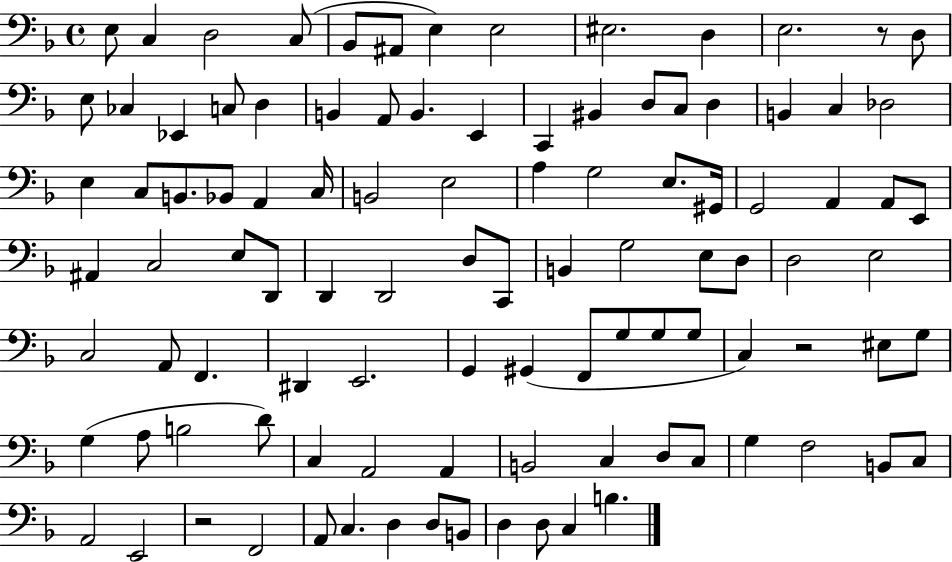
E3/e C3/q D3/h C3/e Bb2/e A#2/e E3/q E3/h E#3/h. D3/q E3/h. R/e D3/e E3/e Cb3/q Eb2/q C3/e D3/q B2/q A2/e B2/q. E2/q C2/q B#2/q D3/e C3/e D3/q B2/q C3/q Db3/h E3/q C3/e B2/e. Bb2/e A2/q C3/s B2/h E3/h A3/q G3/h E3/e. G#2/s G2/h A2/q A2/e E2/e A#2/q C3/h E3/e D2/e D2/q D2/h D3/e C2/e B2/q G3/h E3/e D3/e D3/h E3/h C3/h A2/e F2/q. D#2/q E2/h. G2/q G#2/q F2/e G3/e G3/e G3/e C3/q R/h E#3/e G3/e G3/q A3/e B3/h D4/e C3/q A2/h A2/q B2/h C3/q D3/e C3/e G3/q F3/h B2/e C3/e A2/h E2/h R/h F2/h A2/e C3/q. D3/q D3/e B2/e D3/q D3/e C3/q B3/q.